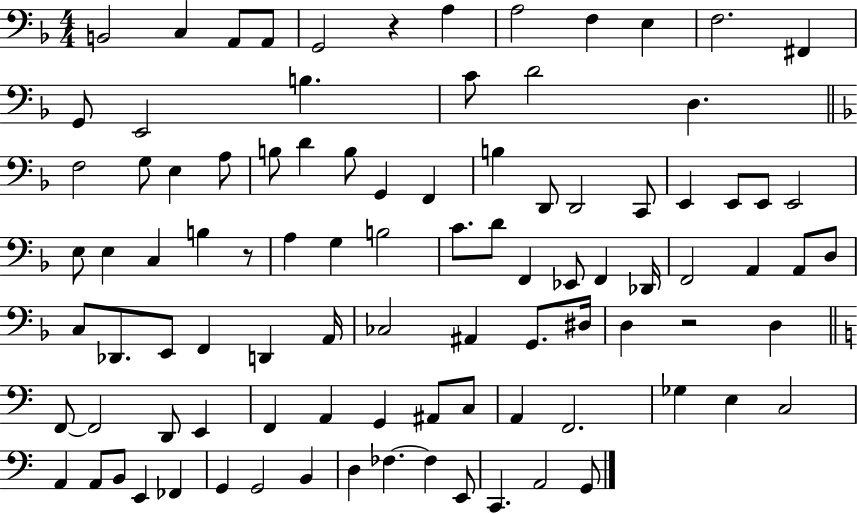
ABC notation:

X:1
T:
M:4/4
L:1/8
K:F clef=bass
=B,,4 C,2 A,, A,, | G,,4 z2 A,2 | A,4 F,2 E,2 | F,6 ^F,,2 |
G,, E,,4 =B,3 | C D4 D,3 ||
K:F clef=bass
F,4 G, E,2 A, | =B, D2 =B, G,,2 F,,2 | =B,2 D,, D,,4 C,, | E,,2 E,, E,, E,,4 |
E, E,2 C,2 =B,2 z | A,2 G,2 =B,4 | C3/2 D F,,2 _E,, F,,2 _D,,/2 | F,,4 A,,2 A,, D, |
C, _D,,3/2 E,, F,,2 =D,,2 A,,/2 | _C,4 ^A,,2 G,,3/2 ^D,/2 | D,2 z4 D,2 ||
K:C clef=bass
F,,- F,,4 D,, E,,2 | F,,2 A,,2 G,,2 ^A,, C, | A,,2 F,,6 | _G,2 E,2 C,4 |
A,,2 A,, B,, E,,2 _F,,2 | G,,2 G,,4 B,,2 | D,2 _F,3- _F,2 E,, | C,,3 A,,4 G,, |]